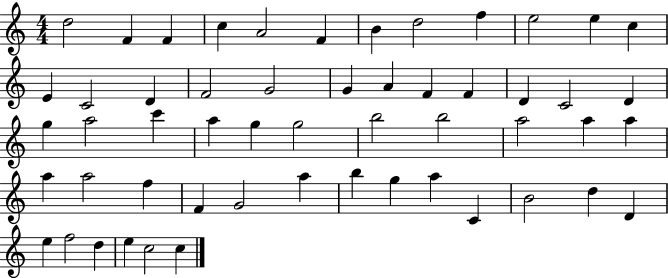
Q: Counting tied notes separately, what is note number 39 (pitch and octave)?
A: F4